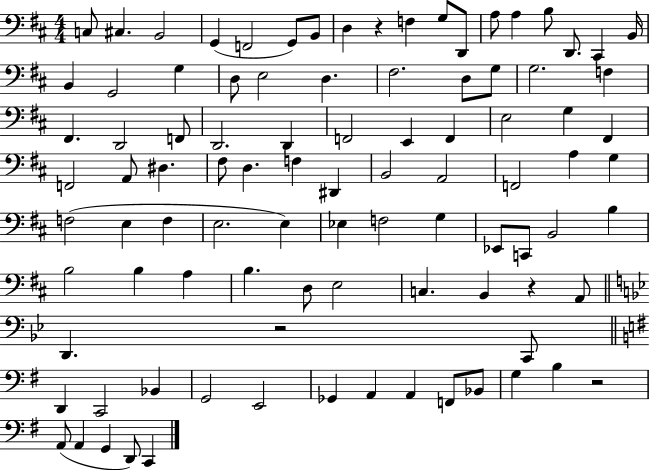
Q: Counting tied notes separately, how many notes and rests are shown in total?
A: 95